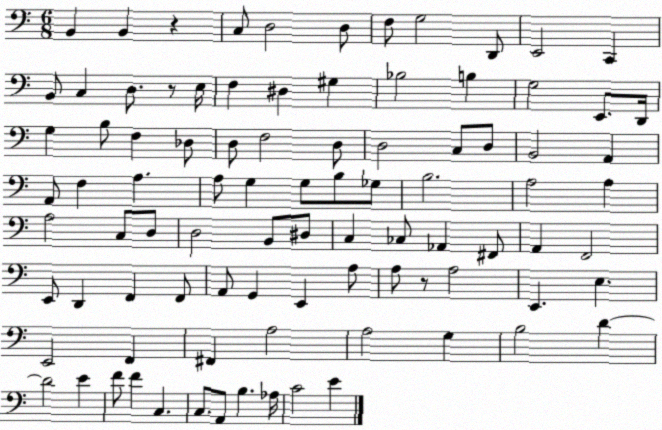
X:1
T:
M:6/8
L:1/8
K:C clef=bass
B,,2 B,,2 z2 | C, D,4 D, | F, G,4 D,, | E,,4 C,,2 |
B,, C,2 D,3/2 z E,/2 | F,2 ^D,2 ^G,2 | _B,4 =B,2 | G,4 E,,3/2 D,,/2 |
G,2 B, F,2 _D, | D, F,4 D, | D,4 C, D, | B,,4 A,,2 |
A,, F,2 A,3 | A, G,2 G, B, _G, | B,6 | A,4 A,2 |
A,4 C, D, | D,4 B,, ^D, | C,2 _C, _A,,2 ^F,, | A,,2 F,,4 |
E,, D,,2 F,,2 F,, | A,, G,,2 E,,2 A, | A, z A,4 | E,,3 E,3 |
E,,4 F,,2 | ^F,,2 A,4 | A,4 G,2 | B,4 D2- |
D4 E2 | F F2 C,3 | C,3/2 A,, B,3 _A,/2 | C4 E2 |]